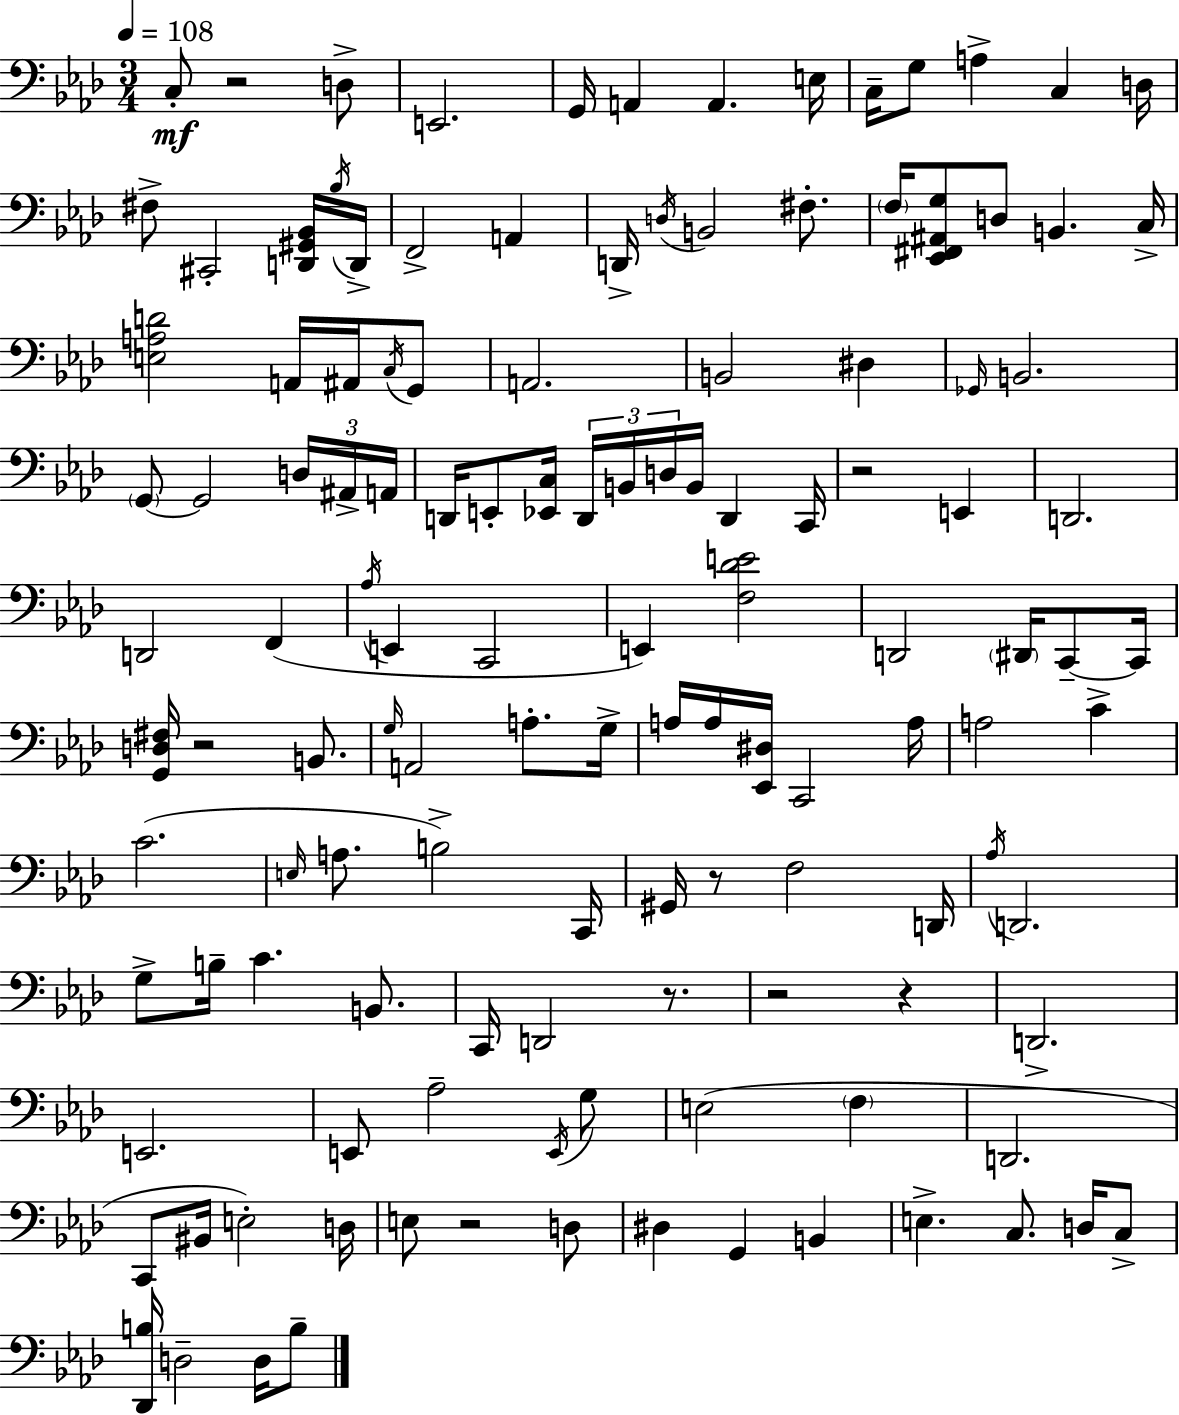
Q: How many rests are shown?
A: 8